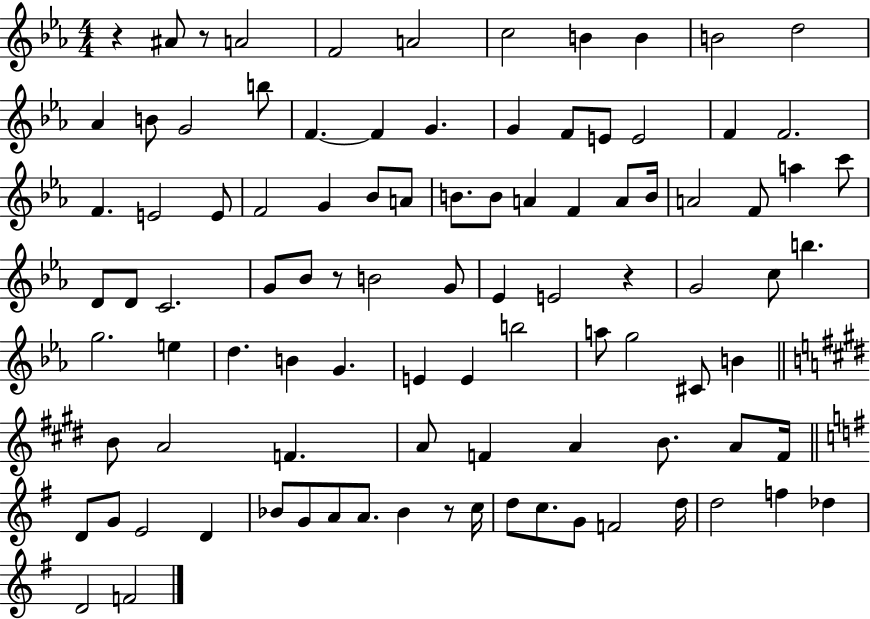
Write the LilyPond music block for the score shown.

{
  \clef treble
  \numericTimeSignature
  \time 4/4
  \key ees \major
  r4 ais'8 r8 a'2 | f'2 a'2 | c''2 b'4 b'4 | b'2 d''2 | \break aes'4 b'8 g'2 b''8 | f'4.~ f'4 g'4. | g'4 f'8 e'8 e'2 | f'4 f'2. | \break f'4. e'2 e'8 | f'2 g'4 bes'8 a'8 | b'8. b'8 a'4 f'4 a'8 b'16 | a'2 f'8 a''4 c'''8 | \break d'8 d'8 c'2. | g'8 bes'8 r8 b'2 g'8 | ees'4 e'2 r4 | g'2 c''8 b''4. | \break g''2. e''4 | d''4. b'4 g'4. | e'4 e'4 b''2 | a''8 g''2 cis'8 b'4 | \break \bar "||" \break \key e \major b'8 a'2 f'4. | a'8 f'4 a'4 b'8. a'8 f'16 | \bar "||" \break \key e \minor d'8 g'8 e'2 d'4 | bes'8 g'8 a'8 a'8. bes'4 r8 c''16 | d''8 c''8. g'8 f'2 d''16 | d''2 f''4 des''4 | \break d'2 f'2 | \bar "|."
}